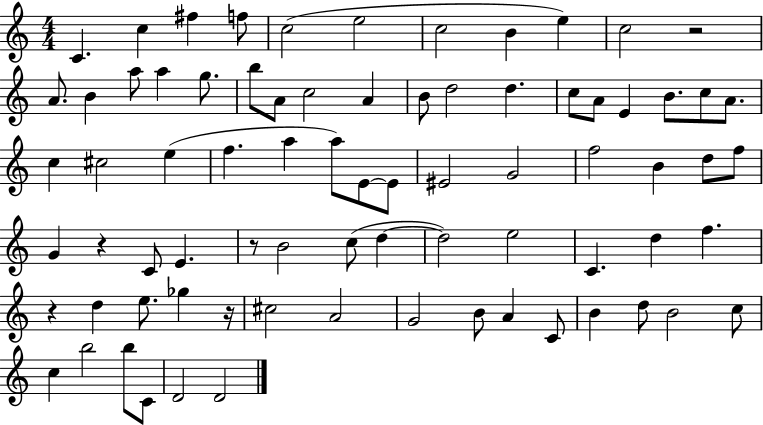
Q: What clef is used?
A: treble